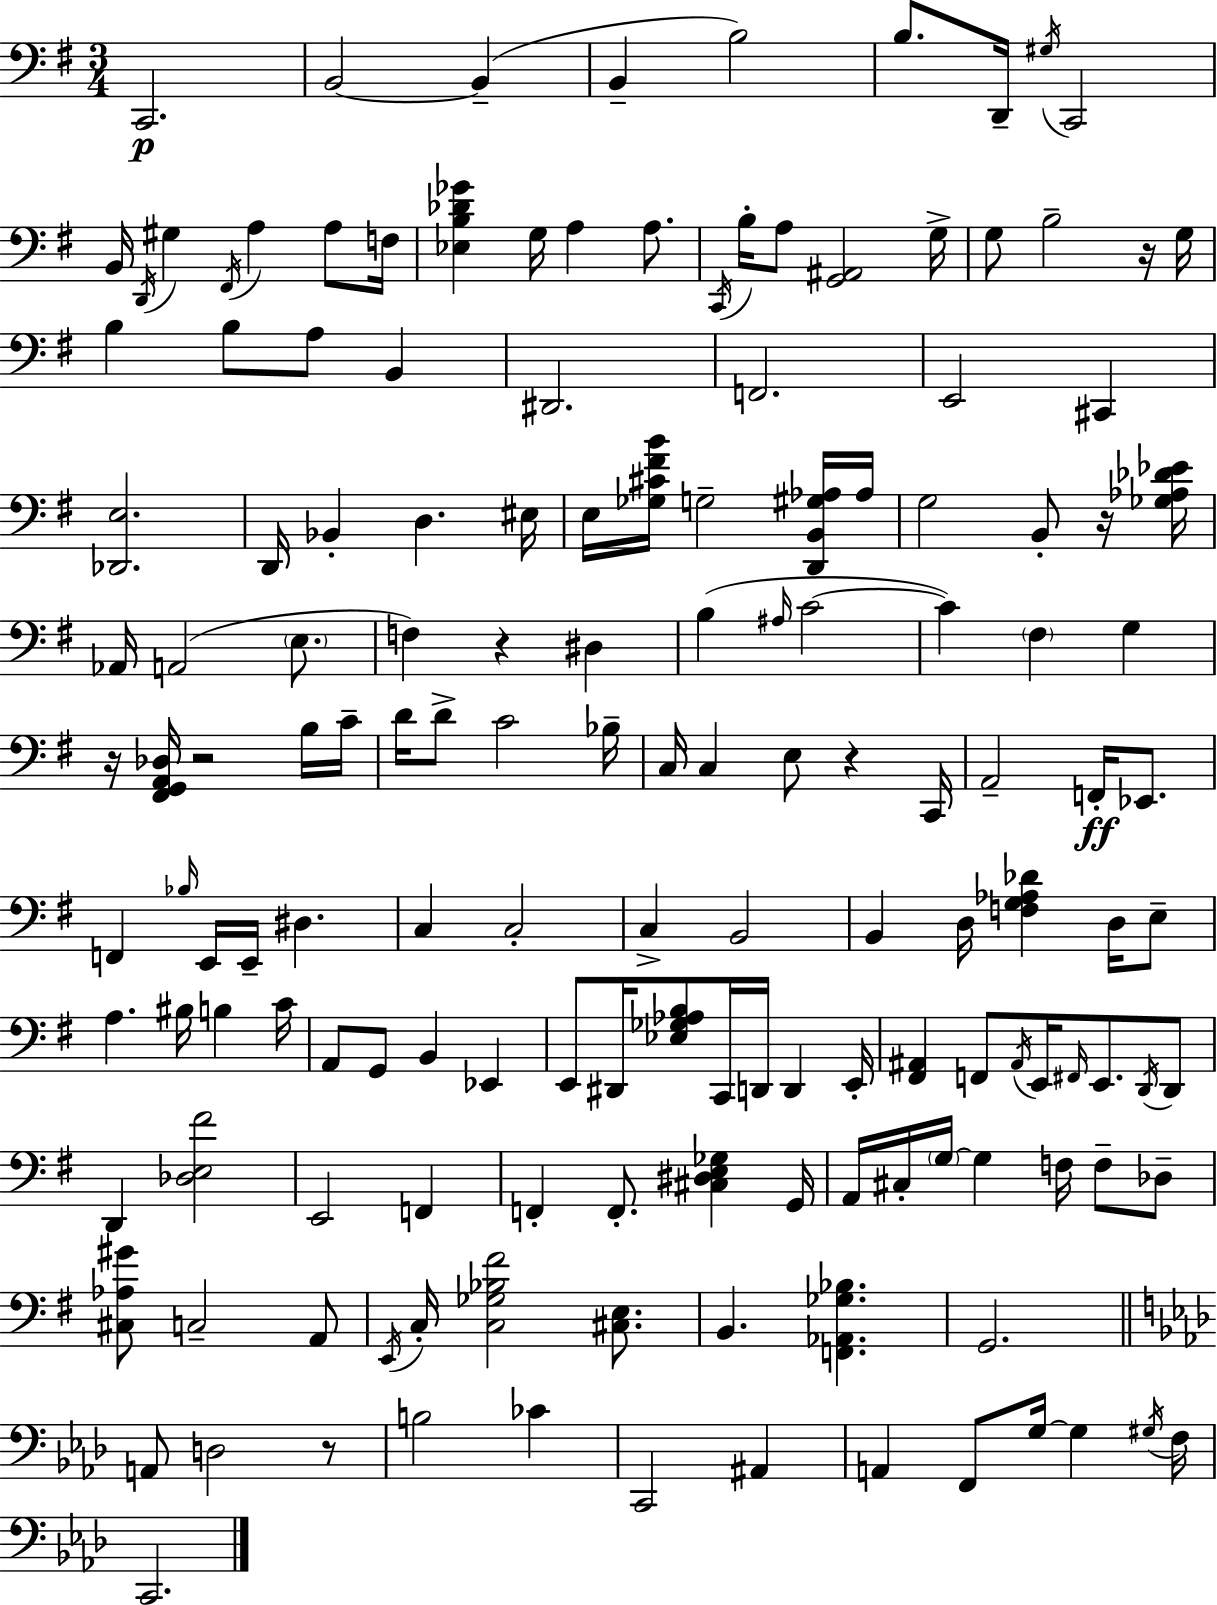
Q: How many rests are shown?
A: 7